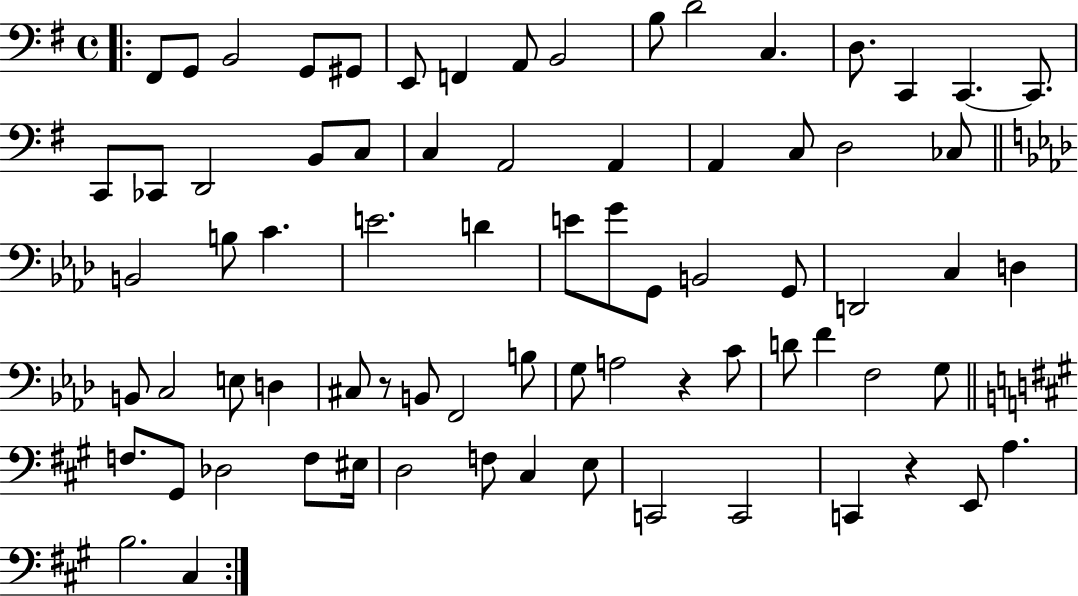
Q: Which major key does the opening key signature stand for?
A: G major